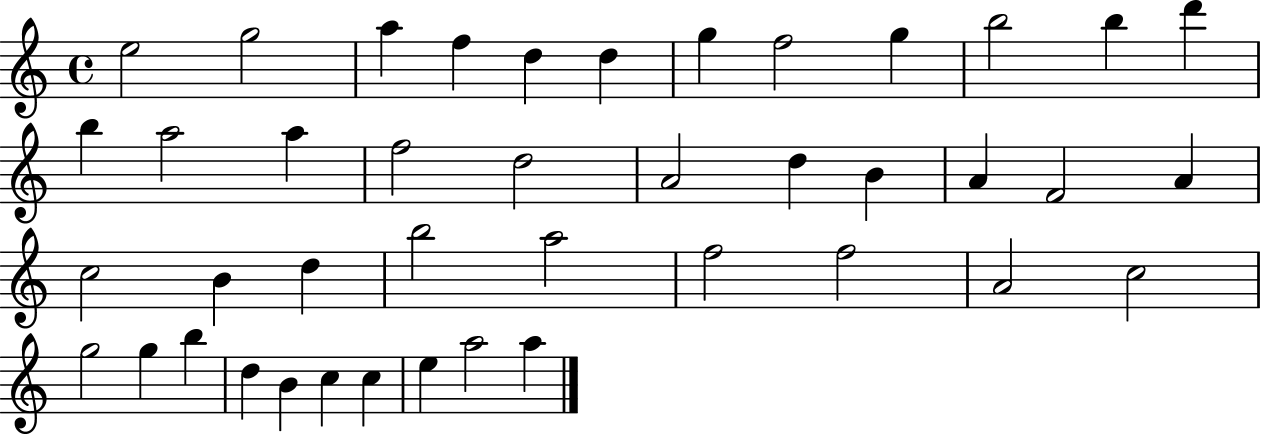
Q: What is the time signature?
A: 4/4